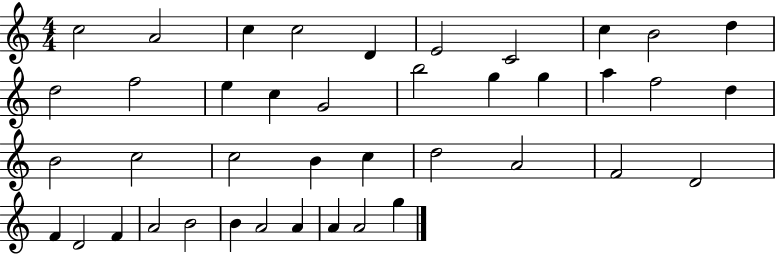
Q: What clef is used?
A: treble